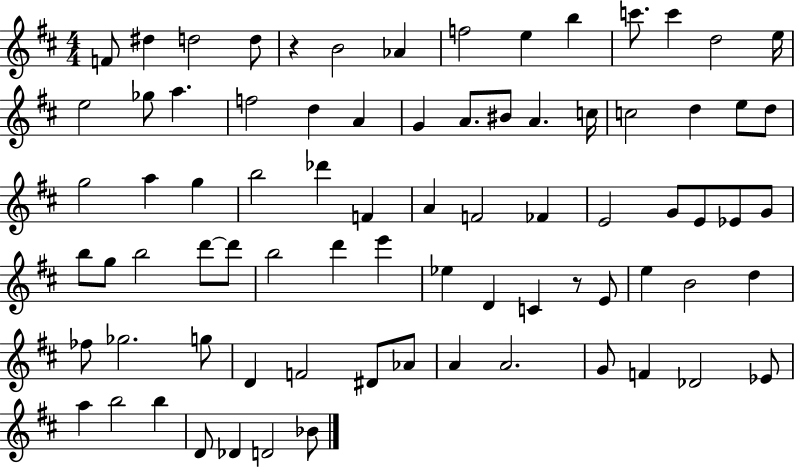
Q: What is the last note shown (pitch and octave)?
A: Bb4